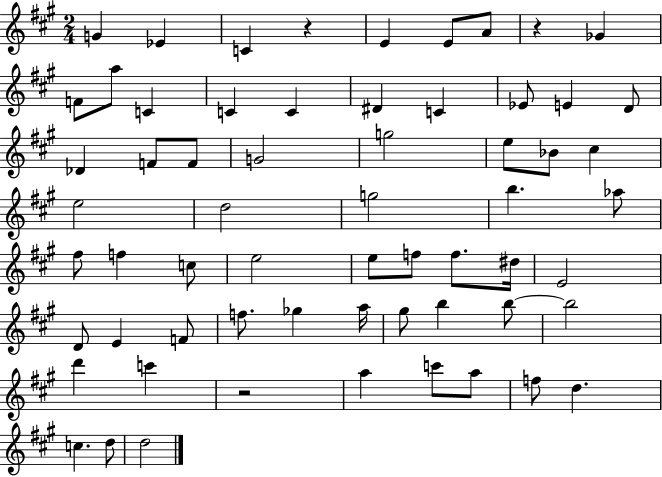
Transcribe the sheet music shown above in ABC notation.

X:1
T:
M:2/4
L:1/8
K:A
=G2 _E2 | =C2 z2 | E2 E A | z2 _G2 |
=F a =C2 | =C2 =C2 | ^D2 =C2 | _E =E2 D |
_D2 =F =F | =G4 | =g4 | e _B c2 |
e4 | d4 | =g4 | b3 _a |
f =f2 =c | e4 | e =f =f3/2 ^d/2 | E4 |
D E2 =F | =f3/2 _g2 a/2 | g b2 b- | b4 |
d'2 =c'2 | z4 | a2 =c' a | =f d3 |
=c3 d | d4 |]